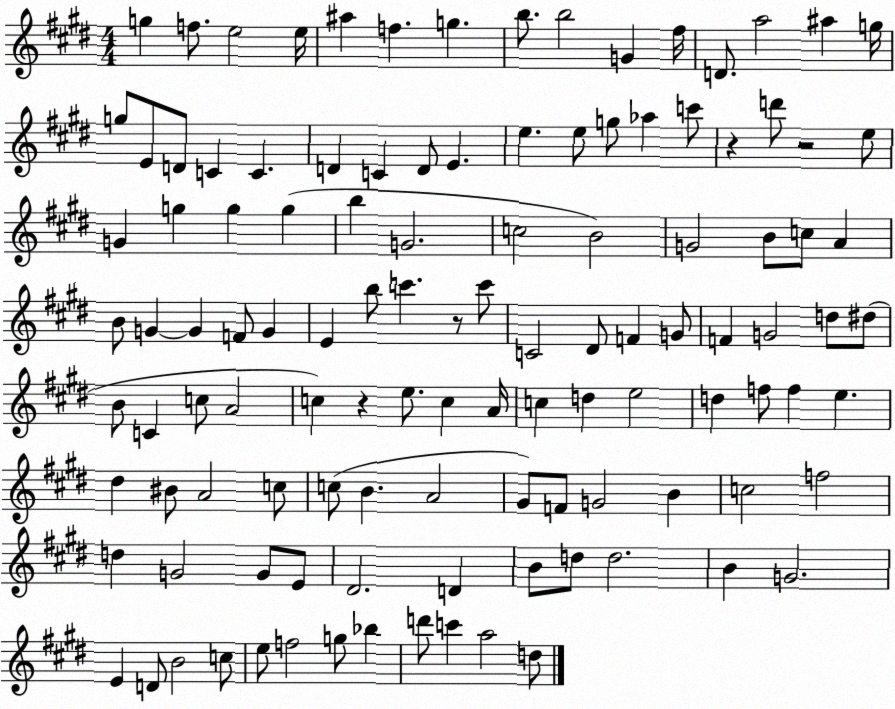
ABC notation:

X:1
T:
M:4/4
L:1/8
K:E
=g2 =f3/2 e4 e/2 | ^a2 =f3 =g3 | b3/2 b4 =G2 f/2 | =D3/2 a4 ^a2 =g/2 |
=g E =D =C2 =C3 | =D2 =C2 =D E3 | e3 e =g _a2 =c' | z2 =d' z4 e |
=G2 =g2 =g2 (=g2 | b2 =G6 | =c4 B4) | =G4 B =c A2 |
B =G2- =G2 =F =G2 | E2 b =c'3 z =c' | =C4 D =F2 =G | =F2 =G4 =d (^d |
B =C2 =c A4 | =c2) z2 e3/2 =c2 A/2 | =c2 =d2 e4 | =d2 =f =f2 e3 |
d2 ^B A4 =c | (=c B3 A4 | G) =F =G4 B2 | =c4 =f4 |
=d2 =G4 =G E | D6 =D2 | B =d =d6 | B2 =G6 |
E2 =D B4 =c | e =f4 =g _b2 | =d' =c'2 a4 =d |]